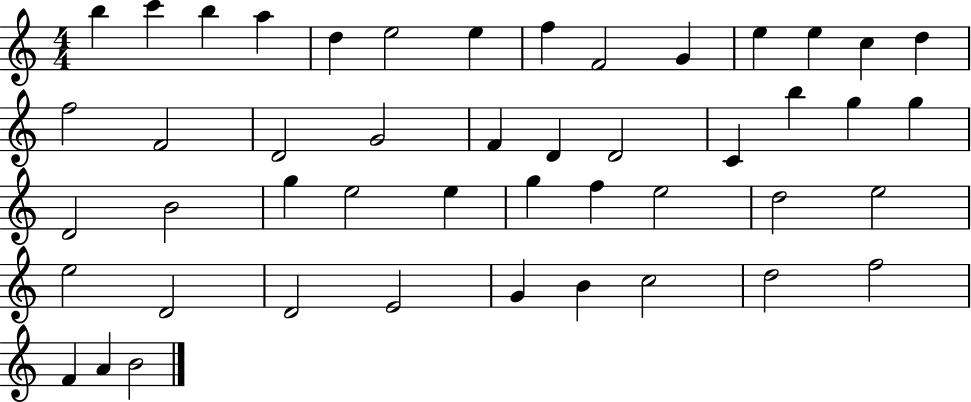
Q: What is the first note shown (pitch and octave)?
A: B5